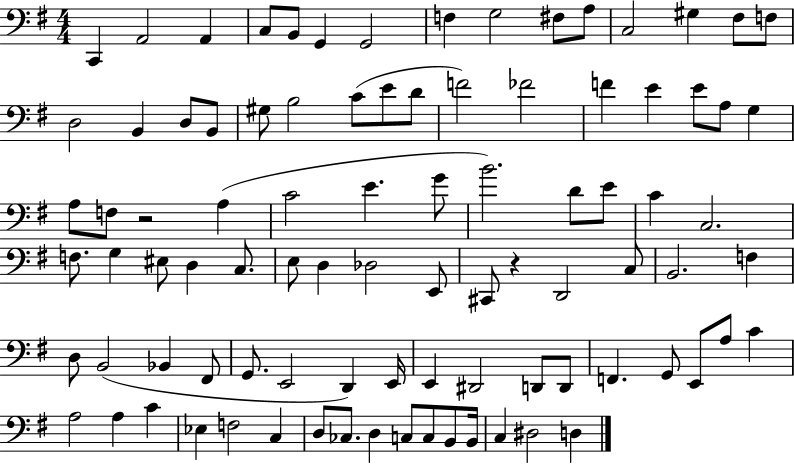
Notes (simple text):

C2/q A2/h A2/q C3/e B2/e G2/q G2/h F3/q G3/h F#3/e A3/e C3/h G#3/q F#3/e F3/e D3/h B2/q D3/e B2/e G#3/e B3/h C4/e E4/e D4/e F4/h Fb4/h F4/q E4/q E4/e A3/e G3/q A3/e F3/e R/h A3/q C4/h E4/q. G4/e B4/h. D4/e E4/e C4/q C3/h. F3/e. G3/q E#3/e D3/q C3/e. E3/e D3/q Db3/h E2/e C#2/e R/q D2/h C3/e B2/h. F3/q D3/e B2/h Bb2/q F#2/e G2/e. E2/h D2/q E2/s E2/q D#2/h D2/e D2/e F2/q. G2/e E2/e A3/e C4/q A3/h A3/q C4/q Eb3/q F3/h C3/q D3/e Cb3/e. D3/q C3/e C3/e B2/e B2/s C3/q D#3/h D3/q